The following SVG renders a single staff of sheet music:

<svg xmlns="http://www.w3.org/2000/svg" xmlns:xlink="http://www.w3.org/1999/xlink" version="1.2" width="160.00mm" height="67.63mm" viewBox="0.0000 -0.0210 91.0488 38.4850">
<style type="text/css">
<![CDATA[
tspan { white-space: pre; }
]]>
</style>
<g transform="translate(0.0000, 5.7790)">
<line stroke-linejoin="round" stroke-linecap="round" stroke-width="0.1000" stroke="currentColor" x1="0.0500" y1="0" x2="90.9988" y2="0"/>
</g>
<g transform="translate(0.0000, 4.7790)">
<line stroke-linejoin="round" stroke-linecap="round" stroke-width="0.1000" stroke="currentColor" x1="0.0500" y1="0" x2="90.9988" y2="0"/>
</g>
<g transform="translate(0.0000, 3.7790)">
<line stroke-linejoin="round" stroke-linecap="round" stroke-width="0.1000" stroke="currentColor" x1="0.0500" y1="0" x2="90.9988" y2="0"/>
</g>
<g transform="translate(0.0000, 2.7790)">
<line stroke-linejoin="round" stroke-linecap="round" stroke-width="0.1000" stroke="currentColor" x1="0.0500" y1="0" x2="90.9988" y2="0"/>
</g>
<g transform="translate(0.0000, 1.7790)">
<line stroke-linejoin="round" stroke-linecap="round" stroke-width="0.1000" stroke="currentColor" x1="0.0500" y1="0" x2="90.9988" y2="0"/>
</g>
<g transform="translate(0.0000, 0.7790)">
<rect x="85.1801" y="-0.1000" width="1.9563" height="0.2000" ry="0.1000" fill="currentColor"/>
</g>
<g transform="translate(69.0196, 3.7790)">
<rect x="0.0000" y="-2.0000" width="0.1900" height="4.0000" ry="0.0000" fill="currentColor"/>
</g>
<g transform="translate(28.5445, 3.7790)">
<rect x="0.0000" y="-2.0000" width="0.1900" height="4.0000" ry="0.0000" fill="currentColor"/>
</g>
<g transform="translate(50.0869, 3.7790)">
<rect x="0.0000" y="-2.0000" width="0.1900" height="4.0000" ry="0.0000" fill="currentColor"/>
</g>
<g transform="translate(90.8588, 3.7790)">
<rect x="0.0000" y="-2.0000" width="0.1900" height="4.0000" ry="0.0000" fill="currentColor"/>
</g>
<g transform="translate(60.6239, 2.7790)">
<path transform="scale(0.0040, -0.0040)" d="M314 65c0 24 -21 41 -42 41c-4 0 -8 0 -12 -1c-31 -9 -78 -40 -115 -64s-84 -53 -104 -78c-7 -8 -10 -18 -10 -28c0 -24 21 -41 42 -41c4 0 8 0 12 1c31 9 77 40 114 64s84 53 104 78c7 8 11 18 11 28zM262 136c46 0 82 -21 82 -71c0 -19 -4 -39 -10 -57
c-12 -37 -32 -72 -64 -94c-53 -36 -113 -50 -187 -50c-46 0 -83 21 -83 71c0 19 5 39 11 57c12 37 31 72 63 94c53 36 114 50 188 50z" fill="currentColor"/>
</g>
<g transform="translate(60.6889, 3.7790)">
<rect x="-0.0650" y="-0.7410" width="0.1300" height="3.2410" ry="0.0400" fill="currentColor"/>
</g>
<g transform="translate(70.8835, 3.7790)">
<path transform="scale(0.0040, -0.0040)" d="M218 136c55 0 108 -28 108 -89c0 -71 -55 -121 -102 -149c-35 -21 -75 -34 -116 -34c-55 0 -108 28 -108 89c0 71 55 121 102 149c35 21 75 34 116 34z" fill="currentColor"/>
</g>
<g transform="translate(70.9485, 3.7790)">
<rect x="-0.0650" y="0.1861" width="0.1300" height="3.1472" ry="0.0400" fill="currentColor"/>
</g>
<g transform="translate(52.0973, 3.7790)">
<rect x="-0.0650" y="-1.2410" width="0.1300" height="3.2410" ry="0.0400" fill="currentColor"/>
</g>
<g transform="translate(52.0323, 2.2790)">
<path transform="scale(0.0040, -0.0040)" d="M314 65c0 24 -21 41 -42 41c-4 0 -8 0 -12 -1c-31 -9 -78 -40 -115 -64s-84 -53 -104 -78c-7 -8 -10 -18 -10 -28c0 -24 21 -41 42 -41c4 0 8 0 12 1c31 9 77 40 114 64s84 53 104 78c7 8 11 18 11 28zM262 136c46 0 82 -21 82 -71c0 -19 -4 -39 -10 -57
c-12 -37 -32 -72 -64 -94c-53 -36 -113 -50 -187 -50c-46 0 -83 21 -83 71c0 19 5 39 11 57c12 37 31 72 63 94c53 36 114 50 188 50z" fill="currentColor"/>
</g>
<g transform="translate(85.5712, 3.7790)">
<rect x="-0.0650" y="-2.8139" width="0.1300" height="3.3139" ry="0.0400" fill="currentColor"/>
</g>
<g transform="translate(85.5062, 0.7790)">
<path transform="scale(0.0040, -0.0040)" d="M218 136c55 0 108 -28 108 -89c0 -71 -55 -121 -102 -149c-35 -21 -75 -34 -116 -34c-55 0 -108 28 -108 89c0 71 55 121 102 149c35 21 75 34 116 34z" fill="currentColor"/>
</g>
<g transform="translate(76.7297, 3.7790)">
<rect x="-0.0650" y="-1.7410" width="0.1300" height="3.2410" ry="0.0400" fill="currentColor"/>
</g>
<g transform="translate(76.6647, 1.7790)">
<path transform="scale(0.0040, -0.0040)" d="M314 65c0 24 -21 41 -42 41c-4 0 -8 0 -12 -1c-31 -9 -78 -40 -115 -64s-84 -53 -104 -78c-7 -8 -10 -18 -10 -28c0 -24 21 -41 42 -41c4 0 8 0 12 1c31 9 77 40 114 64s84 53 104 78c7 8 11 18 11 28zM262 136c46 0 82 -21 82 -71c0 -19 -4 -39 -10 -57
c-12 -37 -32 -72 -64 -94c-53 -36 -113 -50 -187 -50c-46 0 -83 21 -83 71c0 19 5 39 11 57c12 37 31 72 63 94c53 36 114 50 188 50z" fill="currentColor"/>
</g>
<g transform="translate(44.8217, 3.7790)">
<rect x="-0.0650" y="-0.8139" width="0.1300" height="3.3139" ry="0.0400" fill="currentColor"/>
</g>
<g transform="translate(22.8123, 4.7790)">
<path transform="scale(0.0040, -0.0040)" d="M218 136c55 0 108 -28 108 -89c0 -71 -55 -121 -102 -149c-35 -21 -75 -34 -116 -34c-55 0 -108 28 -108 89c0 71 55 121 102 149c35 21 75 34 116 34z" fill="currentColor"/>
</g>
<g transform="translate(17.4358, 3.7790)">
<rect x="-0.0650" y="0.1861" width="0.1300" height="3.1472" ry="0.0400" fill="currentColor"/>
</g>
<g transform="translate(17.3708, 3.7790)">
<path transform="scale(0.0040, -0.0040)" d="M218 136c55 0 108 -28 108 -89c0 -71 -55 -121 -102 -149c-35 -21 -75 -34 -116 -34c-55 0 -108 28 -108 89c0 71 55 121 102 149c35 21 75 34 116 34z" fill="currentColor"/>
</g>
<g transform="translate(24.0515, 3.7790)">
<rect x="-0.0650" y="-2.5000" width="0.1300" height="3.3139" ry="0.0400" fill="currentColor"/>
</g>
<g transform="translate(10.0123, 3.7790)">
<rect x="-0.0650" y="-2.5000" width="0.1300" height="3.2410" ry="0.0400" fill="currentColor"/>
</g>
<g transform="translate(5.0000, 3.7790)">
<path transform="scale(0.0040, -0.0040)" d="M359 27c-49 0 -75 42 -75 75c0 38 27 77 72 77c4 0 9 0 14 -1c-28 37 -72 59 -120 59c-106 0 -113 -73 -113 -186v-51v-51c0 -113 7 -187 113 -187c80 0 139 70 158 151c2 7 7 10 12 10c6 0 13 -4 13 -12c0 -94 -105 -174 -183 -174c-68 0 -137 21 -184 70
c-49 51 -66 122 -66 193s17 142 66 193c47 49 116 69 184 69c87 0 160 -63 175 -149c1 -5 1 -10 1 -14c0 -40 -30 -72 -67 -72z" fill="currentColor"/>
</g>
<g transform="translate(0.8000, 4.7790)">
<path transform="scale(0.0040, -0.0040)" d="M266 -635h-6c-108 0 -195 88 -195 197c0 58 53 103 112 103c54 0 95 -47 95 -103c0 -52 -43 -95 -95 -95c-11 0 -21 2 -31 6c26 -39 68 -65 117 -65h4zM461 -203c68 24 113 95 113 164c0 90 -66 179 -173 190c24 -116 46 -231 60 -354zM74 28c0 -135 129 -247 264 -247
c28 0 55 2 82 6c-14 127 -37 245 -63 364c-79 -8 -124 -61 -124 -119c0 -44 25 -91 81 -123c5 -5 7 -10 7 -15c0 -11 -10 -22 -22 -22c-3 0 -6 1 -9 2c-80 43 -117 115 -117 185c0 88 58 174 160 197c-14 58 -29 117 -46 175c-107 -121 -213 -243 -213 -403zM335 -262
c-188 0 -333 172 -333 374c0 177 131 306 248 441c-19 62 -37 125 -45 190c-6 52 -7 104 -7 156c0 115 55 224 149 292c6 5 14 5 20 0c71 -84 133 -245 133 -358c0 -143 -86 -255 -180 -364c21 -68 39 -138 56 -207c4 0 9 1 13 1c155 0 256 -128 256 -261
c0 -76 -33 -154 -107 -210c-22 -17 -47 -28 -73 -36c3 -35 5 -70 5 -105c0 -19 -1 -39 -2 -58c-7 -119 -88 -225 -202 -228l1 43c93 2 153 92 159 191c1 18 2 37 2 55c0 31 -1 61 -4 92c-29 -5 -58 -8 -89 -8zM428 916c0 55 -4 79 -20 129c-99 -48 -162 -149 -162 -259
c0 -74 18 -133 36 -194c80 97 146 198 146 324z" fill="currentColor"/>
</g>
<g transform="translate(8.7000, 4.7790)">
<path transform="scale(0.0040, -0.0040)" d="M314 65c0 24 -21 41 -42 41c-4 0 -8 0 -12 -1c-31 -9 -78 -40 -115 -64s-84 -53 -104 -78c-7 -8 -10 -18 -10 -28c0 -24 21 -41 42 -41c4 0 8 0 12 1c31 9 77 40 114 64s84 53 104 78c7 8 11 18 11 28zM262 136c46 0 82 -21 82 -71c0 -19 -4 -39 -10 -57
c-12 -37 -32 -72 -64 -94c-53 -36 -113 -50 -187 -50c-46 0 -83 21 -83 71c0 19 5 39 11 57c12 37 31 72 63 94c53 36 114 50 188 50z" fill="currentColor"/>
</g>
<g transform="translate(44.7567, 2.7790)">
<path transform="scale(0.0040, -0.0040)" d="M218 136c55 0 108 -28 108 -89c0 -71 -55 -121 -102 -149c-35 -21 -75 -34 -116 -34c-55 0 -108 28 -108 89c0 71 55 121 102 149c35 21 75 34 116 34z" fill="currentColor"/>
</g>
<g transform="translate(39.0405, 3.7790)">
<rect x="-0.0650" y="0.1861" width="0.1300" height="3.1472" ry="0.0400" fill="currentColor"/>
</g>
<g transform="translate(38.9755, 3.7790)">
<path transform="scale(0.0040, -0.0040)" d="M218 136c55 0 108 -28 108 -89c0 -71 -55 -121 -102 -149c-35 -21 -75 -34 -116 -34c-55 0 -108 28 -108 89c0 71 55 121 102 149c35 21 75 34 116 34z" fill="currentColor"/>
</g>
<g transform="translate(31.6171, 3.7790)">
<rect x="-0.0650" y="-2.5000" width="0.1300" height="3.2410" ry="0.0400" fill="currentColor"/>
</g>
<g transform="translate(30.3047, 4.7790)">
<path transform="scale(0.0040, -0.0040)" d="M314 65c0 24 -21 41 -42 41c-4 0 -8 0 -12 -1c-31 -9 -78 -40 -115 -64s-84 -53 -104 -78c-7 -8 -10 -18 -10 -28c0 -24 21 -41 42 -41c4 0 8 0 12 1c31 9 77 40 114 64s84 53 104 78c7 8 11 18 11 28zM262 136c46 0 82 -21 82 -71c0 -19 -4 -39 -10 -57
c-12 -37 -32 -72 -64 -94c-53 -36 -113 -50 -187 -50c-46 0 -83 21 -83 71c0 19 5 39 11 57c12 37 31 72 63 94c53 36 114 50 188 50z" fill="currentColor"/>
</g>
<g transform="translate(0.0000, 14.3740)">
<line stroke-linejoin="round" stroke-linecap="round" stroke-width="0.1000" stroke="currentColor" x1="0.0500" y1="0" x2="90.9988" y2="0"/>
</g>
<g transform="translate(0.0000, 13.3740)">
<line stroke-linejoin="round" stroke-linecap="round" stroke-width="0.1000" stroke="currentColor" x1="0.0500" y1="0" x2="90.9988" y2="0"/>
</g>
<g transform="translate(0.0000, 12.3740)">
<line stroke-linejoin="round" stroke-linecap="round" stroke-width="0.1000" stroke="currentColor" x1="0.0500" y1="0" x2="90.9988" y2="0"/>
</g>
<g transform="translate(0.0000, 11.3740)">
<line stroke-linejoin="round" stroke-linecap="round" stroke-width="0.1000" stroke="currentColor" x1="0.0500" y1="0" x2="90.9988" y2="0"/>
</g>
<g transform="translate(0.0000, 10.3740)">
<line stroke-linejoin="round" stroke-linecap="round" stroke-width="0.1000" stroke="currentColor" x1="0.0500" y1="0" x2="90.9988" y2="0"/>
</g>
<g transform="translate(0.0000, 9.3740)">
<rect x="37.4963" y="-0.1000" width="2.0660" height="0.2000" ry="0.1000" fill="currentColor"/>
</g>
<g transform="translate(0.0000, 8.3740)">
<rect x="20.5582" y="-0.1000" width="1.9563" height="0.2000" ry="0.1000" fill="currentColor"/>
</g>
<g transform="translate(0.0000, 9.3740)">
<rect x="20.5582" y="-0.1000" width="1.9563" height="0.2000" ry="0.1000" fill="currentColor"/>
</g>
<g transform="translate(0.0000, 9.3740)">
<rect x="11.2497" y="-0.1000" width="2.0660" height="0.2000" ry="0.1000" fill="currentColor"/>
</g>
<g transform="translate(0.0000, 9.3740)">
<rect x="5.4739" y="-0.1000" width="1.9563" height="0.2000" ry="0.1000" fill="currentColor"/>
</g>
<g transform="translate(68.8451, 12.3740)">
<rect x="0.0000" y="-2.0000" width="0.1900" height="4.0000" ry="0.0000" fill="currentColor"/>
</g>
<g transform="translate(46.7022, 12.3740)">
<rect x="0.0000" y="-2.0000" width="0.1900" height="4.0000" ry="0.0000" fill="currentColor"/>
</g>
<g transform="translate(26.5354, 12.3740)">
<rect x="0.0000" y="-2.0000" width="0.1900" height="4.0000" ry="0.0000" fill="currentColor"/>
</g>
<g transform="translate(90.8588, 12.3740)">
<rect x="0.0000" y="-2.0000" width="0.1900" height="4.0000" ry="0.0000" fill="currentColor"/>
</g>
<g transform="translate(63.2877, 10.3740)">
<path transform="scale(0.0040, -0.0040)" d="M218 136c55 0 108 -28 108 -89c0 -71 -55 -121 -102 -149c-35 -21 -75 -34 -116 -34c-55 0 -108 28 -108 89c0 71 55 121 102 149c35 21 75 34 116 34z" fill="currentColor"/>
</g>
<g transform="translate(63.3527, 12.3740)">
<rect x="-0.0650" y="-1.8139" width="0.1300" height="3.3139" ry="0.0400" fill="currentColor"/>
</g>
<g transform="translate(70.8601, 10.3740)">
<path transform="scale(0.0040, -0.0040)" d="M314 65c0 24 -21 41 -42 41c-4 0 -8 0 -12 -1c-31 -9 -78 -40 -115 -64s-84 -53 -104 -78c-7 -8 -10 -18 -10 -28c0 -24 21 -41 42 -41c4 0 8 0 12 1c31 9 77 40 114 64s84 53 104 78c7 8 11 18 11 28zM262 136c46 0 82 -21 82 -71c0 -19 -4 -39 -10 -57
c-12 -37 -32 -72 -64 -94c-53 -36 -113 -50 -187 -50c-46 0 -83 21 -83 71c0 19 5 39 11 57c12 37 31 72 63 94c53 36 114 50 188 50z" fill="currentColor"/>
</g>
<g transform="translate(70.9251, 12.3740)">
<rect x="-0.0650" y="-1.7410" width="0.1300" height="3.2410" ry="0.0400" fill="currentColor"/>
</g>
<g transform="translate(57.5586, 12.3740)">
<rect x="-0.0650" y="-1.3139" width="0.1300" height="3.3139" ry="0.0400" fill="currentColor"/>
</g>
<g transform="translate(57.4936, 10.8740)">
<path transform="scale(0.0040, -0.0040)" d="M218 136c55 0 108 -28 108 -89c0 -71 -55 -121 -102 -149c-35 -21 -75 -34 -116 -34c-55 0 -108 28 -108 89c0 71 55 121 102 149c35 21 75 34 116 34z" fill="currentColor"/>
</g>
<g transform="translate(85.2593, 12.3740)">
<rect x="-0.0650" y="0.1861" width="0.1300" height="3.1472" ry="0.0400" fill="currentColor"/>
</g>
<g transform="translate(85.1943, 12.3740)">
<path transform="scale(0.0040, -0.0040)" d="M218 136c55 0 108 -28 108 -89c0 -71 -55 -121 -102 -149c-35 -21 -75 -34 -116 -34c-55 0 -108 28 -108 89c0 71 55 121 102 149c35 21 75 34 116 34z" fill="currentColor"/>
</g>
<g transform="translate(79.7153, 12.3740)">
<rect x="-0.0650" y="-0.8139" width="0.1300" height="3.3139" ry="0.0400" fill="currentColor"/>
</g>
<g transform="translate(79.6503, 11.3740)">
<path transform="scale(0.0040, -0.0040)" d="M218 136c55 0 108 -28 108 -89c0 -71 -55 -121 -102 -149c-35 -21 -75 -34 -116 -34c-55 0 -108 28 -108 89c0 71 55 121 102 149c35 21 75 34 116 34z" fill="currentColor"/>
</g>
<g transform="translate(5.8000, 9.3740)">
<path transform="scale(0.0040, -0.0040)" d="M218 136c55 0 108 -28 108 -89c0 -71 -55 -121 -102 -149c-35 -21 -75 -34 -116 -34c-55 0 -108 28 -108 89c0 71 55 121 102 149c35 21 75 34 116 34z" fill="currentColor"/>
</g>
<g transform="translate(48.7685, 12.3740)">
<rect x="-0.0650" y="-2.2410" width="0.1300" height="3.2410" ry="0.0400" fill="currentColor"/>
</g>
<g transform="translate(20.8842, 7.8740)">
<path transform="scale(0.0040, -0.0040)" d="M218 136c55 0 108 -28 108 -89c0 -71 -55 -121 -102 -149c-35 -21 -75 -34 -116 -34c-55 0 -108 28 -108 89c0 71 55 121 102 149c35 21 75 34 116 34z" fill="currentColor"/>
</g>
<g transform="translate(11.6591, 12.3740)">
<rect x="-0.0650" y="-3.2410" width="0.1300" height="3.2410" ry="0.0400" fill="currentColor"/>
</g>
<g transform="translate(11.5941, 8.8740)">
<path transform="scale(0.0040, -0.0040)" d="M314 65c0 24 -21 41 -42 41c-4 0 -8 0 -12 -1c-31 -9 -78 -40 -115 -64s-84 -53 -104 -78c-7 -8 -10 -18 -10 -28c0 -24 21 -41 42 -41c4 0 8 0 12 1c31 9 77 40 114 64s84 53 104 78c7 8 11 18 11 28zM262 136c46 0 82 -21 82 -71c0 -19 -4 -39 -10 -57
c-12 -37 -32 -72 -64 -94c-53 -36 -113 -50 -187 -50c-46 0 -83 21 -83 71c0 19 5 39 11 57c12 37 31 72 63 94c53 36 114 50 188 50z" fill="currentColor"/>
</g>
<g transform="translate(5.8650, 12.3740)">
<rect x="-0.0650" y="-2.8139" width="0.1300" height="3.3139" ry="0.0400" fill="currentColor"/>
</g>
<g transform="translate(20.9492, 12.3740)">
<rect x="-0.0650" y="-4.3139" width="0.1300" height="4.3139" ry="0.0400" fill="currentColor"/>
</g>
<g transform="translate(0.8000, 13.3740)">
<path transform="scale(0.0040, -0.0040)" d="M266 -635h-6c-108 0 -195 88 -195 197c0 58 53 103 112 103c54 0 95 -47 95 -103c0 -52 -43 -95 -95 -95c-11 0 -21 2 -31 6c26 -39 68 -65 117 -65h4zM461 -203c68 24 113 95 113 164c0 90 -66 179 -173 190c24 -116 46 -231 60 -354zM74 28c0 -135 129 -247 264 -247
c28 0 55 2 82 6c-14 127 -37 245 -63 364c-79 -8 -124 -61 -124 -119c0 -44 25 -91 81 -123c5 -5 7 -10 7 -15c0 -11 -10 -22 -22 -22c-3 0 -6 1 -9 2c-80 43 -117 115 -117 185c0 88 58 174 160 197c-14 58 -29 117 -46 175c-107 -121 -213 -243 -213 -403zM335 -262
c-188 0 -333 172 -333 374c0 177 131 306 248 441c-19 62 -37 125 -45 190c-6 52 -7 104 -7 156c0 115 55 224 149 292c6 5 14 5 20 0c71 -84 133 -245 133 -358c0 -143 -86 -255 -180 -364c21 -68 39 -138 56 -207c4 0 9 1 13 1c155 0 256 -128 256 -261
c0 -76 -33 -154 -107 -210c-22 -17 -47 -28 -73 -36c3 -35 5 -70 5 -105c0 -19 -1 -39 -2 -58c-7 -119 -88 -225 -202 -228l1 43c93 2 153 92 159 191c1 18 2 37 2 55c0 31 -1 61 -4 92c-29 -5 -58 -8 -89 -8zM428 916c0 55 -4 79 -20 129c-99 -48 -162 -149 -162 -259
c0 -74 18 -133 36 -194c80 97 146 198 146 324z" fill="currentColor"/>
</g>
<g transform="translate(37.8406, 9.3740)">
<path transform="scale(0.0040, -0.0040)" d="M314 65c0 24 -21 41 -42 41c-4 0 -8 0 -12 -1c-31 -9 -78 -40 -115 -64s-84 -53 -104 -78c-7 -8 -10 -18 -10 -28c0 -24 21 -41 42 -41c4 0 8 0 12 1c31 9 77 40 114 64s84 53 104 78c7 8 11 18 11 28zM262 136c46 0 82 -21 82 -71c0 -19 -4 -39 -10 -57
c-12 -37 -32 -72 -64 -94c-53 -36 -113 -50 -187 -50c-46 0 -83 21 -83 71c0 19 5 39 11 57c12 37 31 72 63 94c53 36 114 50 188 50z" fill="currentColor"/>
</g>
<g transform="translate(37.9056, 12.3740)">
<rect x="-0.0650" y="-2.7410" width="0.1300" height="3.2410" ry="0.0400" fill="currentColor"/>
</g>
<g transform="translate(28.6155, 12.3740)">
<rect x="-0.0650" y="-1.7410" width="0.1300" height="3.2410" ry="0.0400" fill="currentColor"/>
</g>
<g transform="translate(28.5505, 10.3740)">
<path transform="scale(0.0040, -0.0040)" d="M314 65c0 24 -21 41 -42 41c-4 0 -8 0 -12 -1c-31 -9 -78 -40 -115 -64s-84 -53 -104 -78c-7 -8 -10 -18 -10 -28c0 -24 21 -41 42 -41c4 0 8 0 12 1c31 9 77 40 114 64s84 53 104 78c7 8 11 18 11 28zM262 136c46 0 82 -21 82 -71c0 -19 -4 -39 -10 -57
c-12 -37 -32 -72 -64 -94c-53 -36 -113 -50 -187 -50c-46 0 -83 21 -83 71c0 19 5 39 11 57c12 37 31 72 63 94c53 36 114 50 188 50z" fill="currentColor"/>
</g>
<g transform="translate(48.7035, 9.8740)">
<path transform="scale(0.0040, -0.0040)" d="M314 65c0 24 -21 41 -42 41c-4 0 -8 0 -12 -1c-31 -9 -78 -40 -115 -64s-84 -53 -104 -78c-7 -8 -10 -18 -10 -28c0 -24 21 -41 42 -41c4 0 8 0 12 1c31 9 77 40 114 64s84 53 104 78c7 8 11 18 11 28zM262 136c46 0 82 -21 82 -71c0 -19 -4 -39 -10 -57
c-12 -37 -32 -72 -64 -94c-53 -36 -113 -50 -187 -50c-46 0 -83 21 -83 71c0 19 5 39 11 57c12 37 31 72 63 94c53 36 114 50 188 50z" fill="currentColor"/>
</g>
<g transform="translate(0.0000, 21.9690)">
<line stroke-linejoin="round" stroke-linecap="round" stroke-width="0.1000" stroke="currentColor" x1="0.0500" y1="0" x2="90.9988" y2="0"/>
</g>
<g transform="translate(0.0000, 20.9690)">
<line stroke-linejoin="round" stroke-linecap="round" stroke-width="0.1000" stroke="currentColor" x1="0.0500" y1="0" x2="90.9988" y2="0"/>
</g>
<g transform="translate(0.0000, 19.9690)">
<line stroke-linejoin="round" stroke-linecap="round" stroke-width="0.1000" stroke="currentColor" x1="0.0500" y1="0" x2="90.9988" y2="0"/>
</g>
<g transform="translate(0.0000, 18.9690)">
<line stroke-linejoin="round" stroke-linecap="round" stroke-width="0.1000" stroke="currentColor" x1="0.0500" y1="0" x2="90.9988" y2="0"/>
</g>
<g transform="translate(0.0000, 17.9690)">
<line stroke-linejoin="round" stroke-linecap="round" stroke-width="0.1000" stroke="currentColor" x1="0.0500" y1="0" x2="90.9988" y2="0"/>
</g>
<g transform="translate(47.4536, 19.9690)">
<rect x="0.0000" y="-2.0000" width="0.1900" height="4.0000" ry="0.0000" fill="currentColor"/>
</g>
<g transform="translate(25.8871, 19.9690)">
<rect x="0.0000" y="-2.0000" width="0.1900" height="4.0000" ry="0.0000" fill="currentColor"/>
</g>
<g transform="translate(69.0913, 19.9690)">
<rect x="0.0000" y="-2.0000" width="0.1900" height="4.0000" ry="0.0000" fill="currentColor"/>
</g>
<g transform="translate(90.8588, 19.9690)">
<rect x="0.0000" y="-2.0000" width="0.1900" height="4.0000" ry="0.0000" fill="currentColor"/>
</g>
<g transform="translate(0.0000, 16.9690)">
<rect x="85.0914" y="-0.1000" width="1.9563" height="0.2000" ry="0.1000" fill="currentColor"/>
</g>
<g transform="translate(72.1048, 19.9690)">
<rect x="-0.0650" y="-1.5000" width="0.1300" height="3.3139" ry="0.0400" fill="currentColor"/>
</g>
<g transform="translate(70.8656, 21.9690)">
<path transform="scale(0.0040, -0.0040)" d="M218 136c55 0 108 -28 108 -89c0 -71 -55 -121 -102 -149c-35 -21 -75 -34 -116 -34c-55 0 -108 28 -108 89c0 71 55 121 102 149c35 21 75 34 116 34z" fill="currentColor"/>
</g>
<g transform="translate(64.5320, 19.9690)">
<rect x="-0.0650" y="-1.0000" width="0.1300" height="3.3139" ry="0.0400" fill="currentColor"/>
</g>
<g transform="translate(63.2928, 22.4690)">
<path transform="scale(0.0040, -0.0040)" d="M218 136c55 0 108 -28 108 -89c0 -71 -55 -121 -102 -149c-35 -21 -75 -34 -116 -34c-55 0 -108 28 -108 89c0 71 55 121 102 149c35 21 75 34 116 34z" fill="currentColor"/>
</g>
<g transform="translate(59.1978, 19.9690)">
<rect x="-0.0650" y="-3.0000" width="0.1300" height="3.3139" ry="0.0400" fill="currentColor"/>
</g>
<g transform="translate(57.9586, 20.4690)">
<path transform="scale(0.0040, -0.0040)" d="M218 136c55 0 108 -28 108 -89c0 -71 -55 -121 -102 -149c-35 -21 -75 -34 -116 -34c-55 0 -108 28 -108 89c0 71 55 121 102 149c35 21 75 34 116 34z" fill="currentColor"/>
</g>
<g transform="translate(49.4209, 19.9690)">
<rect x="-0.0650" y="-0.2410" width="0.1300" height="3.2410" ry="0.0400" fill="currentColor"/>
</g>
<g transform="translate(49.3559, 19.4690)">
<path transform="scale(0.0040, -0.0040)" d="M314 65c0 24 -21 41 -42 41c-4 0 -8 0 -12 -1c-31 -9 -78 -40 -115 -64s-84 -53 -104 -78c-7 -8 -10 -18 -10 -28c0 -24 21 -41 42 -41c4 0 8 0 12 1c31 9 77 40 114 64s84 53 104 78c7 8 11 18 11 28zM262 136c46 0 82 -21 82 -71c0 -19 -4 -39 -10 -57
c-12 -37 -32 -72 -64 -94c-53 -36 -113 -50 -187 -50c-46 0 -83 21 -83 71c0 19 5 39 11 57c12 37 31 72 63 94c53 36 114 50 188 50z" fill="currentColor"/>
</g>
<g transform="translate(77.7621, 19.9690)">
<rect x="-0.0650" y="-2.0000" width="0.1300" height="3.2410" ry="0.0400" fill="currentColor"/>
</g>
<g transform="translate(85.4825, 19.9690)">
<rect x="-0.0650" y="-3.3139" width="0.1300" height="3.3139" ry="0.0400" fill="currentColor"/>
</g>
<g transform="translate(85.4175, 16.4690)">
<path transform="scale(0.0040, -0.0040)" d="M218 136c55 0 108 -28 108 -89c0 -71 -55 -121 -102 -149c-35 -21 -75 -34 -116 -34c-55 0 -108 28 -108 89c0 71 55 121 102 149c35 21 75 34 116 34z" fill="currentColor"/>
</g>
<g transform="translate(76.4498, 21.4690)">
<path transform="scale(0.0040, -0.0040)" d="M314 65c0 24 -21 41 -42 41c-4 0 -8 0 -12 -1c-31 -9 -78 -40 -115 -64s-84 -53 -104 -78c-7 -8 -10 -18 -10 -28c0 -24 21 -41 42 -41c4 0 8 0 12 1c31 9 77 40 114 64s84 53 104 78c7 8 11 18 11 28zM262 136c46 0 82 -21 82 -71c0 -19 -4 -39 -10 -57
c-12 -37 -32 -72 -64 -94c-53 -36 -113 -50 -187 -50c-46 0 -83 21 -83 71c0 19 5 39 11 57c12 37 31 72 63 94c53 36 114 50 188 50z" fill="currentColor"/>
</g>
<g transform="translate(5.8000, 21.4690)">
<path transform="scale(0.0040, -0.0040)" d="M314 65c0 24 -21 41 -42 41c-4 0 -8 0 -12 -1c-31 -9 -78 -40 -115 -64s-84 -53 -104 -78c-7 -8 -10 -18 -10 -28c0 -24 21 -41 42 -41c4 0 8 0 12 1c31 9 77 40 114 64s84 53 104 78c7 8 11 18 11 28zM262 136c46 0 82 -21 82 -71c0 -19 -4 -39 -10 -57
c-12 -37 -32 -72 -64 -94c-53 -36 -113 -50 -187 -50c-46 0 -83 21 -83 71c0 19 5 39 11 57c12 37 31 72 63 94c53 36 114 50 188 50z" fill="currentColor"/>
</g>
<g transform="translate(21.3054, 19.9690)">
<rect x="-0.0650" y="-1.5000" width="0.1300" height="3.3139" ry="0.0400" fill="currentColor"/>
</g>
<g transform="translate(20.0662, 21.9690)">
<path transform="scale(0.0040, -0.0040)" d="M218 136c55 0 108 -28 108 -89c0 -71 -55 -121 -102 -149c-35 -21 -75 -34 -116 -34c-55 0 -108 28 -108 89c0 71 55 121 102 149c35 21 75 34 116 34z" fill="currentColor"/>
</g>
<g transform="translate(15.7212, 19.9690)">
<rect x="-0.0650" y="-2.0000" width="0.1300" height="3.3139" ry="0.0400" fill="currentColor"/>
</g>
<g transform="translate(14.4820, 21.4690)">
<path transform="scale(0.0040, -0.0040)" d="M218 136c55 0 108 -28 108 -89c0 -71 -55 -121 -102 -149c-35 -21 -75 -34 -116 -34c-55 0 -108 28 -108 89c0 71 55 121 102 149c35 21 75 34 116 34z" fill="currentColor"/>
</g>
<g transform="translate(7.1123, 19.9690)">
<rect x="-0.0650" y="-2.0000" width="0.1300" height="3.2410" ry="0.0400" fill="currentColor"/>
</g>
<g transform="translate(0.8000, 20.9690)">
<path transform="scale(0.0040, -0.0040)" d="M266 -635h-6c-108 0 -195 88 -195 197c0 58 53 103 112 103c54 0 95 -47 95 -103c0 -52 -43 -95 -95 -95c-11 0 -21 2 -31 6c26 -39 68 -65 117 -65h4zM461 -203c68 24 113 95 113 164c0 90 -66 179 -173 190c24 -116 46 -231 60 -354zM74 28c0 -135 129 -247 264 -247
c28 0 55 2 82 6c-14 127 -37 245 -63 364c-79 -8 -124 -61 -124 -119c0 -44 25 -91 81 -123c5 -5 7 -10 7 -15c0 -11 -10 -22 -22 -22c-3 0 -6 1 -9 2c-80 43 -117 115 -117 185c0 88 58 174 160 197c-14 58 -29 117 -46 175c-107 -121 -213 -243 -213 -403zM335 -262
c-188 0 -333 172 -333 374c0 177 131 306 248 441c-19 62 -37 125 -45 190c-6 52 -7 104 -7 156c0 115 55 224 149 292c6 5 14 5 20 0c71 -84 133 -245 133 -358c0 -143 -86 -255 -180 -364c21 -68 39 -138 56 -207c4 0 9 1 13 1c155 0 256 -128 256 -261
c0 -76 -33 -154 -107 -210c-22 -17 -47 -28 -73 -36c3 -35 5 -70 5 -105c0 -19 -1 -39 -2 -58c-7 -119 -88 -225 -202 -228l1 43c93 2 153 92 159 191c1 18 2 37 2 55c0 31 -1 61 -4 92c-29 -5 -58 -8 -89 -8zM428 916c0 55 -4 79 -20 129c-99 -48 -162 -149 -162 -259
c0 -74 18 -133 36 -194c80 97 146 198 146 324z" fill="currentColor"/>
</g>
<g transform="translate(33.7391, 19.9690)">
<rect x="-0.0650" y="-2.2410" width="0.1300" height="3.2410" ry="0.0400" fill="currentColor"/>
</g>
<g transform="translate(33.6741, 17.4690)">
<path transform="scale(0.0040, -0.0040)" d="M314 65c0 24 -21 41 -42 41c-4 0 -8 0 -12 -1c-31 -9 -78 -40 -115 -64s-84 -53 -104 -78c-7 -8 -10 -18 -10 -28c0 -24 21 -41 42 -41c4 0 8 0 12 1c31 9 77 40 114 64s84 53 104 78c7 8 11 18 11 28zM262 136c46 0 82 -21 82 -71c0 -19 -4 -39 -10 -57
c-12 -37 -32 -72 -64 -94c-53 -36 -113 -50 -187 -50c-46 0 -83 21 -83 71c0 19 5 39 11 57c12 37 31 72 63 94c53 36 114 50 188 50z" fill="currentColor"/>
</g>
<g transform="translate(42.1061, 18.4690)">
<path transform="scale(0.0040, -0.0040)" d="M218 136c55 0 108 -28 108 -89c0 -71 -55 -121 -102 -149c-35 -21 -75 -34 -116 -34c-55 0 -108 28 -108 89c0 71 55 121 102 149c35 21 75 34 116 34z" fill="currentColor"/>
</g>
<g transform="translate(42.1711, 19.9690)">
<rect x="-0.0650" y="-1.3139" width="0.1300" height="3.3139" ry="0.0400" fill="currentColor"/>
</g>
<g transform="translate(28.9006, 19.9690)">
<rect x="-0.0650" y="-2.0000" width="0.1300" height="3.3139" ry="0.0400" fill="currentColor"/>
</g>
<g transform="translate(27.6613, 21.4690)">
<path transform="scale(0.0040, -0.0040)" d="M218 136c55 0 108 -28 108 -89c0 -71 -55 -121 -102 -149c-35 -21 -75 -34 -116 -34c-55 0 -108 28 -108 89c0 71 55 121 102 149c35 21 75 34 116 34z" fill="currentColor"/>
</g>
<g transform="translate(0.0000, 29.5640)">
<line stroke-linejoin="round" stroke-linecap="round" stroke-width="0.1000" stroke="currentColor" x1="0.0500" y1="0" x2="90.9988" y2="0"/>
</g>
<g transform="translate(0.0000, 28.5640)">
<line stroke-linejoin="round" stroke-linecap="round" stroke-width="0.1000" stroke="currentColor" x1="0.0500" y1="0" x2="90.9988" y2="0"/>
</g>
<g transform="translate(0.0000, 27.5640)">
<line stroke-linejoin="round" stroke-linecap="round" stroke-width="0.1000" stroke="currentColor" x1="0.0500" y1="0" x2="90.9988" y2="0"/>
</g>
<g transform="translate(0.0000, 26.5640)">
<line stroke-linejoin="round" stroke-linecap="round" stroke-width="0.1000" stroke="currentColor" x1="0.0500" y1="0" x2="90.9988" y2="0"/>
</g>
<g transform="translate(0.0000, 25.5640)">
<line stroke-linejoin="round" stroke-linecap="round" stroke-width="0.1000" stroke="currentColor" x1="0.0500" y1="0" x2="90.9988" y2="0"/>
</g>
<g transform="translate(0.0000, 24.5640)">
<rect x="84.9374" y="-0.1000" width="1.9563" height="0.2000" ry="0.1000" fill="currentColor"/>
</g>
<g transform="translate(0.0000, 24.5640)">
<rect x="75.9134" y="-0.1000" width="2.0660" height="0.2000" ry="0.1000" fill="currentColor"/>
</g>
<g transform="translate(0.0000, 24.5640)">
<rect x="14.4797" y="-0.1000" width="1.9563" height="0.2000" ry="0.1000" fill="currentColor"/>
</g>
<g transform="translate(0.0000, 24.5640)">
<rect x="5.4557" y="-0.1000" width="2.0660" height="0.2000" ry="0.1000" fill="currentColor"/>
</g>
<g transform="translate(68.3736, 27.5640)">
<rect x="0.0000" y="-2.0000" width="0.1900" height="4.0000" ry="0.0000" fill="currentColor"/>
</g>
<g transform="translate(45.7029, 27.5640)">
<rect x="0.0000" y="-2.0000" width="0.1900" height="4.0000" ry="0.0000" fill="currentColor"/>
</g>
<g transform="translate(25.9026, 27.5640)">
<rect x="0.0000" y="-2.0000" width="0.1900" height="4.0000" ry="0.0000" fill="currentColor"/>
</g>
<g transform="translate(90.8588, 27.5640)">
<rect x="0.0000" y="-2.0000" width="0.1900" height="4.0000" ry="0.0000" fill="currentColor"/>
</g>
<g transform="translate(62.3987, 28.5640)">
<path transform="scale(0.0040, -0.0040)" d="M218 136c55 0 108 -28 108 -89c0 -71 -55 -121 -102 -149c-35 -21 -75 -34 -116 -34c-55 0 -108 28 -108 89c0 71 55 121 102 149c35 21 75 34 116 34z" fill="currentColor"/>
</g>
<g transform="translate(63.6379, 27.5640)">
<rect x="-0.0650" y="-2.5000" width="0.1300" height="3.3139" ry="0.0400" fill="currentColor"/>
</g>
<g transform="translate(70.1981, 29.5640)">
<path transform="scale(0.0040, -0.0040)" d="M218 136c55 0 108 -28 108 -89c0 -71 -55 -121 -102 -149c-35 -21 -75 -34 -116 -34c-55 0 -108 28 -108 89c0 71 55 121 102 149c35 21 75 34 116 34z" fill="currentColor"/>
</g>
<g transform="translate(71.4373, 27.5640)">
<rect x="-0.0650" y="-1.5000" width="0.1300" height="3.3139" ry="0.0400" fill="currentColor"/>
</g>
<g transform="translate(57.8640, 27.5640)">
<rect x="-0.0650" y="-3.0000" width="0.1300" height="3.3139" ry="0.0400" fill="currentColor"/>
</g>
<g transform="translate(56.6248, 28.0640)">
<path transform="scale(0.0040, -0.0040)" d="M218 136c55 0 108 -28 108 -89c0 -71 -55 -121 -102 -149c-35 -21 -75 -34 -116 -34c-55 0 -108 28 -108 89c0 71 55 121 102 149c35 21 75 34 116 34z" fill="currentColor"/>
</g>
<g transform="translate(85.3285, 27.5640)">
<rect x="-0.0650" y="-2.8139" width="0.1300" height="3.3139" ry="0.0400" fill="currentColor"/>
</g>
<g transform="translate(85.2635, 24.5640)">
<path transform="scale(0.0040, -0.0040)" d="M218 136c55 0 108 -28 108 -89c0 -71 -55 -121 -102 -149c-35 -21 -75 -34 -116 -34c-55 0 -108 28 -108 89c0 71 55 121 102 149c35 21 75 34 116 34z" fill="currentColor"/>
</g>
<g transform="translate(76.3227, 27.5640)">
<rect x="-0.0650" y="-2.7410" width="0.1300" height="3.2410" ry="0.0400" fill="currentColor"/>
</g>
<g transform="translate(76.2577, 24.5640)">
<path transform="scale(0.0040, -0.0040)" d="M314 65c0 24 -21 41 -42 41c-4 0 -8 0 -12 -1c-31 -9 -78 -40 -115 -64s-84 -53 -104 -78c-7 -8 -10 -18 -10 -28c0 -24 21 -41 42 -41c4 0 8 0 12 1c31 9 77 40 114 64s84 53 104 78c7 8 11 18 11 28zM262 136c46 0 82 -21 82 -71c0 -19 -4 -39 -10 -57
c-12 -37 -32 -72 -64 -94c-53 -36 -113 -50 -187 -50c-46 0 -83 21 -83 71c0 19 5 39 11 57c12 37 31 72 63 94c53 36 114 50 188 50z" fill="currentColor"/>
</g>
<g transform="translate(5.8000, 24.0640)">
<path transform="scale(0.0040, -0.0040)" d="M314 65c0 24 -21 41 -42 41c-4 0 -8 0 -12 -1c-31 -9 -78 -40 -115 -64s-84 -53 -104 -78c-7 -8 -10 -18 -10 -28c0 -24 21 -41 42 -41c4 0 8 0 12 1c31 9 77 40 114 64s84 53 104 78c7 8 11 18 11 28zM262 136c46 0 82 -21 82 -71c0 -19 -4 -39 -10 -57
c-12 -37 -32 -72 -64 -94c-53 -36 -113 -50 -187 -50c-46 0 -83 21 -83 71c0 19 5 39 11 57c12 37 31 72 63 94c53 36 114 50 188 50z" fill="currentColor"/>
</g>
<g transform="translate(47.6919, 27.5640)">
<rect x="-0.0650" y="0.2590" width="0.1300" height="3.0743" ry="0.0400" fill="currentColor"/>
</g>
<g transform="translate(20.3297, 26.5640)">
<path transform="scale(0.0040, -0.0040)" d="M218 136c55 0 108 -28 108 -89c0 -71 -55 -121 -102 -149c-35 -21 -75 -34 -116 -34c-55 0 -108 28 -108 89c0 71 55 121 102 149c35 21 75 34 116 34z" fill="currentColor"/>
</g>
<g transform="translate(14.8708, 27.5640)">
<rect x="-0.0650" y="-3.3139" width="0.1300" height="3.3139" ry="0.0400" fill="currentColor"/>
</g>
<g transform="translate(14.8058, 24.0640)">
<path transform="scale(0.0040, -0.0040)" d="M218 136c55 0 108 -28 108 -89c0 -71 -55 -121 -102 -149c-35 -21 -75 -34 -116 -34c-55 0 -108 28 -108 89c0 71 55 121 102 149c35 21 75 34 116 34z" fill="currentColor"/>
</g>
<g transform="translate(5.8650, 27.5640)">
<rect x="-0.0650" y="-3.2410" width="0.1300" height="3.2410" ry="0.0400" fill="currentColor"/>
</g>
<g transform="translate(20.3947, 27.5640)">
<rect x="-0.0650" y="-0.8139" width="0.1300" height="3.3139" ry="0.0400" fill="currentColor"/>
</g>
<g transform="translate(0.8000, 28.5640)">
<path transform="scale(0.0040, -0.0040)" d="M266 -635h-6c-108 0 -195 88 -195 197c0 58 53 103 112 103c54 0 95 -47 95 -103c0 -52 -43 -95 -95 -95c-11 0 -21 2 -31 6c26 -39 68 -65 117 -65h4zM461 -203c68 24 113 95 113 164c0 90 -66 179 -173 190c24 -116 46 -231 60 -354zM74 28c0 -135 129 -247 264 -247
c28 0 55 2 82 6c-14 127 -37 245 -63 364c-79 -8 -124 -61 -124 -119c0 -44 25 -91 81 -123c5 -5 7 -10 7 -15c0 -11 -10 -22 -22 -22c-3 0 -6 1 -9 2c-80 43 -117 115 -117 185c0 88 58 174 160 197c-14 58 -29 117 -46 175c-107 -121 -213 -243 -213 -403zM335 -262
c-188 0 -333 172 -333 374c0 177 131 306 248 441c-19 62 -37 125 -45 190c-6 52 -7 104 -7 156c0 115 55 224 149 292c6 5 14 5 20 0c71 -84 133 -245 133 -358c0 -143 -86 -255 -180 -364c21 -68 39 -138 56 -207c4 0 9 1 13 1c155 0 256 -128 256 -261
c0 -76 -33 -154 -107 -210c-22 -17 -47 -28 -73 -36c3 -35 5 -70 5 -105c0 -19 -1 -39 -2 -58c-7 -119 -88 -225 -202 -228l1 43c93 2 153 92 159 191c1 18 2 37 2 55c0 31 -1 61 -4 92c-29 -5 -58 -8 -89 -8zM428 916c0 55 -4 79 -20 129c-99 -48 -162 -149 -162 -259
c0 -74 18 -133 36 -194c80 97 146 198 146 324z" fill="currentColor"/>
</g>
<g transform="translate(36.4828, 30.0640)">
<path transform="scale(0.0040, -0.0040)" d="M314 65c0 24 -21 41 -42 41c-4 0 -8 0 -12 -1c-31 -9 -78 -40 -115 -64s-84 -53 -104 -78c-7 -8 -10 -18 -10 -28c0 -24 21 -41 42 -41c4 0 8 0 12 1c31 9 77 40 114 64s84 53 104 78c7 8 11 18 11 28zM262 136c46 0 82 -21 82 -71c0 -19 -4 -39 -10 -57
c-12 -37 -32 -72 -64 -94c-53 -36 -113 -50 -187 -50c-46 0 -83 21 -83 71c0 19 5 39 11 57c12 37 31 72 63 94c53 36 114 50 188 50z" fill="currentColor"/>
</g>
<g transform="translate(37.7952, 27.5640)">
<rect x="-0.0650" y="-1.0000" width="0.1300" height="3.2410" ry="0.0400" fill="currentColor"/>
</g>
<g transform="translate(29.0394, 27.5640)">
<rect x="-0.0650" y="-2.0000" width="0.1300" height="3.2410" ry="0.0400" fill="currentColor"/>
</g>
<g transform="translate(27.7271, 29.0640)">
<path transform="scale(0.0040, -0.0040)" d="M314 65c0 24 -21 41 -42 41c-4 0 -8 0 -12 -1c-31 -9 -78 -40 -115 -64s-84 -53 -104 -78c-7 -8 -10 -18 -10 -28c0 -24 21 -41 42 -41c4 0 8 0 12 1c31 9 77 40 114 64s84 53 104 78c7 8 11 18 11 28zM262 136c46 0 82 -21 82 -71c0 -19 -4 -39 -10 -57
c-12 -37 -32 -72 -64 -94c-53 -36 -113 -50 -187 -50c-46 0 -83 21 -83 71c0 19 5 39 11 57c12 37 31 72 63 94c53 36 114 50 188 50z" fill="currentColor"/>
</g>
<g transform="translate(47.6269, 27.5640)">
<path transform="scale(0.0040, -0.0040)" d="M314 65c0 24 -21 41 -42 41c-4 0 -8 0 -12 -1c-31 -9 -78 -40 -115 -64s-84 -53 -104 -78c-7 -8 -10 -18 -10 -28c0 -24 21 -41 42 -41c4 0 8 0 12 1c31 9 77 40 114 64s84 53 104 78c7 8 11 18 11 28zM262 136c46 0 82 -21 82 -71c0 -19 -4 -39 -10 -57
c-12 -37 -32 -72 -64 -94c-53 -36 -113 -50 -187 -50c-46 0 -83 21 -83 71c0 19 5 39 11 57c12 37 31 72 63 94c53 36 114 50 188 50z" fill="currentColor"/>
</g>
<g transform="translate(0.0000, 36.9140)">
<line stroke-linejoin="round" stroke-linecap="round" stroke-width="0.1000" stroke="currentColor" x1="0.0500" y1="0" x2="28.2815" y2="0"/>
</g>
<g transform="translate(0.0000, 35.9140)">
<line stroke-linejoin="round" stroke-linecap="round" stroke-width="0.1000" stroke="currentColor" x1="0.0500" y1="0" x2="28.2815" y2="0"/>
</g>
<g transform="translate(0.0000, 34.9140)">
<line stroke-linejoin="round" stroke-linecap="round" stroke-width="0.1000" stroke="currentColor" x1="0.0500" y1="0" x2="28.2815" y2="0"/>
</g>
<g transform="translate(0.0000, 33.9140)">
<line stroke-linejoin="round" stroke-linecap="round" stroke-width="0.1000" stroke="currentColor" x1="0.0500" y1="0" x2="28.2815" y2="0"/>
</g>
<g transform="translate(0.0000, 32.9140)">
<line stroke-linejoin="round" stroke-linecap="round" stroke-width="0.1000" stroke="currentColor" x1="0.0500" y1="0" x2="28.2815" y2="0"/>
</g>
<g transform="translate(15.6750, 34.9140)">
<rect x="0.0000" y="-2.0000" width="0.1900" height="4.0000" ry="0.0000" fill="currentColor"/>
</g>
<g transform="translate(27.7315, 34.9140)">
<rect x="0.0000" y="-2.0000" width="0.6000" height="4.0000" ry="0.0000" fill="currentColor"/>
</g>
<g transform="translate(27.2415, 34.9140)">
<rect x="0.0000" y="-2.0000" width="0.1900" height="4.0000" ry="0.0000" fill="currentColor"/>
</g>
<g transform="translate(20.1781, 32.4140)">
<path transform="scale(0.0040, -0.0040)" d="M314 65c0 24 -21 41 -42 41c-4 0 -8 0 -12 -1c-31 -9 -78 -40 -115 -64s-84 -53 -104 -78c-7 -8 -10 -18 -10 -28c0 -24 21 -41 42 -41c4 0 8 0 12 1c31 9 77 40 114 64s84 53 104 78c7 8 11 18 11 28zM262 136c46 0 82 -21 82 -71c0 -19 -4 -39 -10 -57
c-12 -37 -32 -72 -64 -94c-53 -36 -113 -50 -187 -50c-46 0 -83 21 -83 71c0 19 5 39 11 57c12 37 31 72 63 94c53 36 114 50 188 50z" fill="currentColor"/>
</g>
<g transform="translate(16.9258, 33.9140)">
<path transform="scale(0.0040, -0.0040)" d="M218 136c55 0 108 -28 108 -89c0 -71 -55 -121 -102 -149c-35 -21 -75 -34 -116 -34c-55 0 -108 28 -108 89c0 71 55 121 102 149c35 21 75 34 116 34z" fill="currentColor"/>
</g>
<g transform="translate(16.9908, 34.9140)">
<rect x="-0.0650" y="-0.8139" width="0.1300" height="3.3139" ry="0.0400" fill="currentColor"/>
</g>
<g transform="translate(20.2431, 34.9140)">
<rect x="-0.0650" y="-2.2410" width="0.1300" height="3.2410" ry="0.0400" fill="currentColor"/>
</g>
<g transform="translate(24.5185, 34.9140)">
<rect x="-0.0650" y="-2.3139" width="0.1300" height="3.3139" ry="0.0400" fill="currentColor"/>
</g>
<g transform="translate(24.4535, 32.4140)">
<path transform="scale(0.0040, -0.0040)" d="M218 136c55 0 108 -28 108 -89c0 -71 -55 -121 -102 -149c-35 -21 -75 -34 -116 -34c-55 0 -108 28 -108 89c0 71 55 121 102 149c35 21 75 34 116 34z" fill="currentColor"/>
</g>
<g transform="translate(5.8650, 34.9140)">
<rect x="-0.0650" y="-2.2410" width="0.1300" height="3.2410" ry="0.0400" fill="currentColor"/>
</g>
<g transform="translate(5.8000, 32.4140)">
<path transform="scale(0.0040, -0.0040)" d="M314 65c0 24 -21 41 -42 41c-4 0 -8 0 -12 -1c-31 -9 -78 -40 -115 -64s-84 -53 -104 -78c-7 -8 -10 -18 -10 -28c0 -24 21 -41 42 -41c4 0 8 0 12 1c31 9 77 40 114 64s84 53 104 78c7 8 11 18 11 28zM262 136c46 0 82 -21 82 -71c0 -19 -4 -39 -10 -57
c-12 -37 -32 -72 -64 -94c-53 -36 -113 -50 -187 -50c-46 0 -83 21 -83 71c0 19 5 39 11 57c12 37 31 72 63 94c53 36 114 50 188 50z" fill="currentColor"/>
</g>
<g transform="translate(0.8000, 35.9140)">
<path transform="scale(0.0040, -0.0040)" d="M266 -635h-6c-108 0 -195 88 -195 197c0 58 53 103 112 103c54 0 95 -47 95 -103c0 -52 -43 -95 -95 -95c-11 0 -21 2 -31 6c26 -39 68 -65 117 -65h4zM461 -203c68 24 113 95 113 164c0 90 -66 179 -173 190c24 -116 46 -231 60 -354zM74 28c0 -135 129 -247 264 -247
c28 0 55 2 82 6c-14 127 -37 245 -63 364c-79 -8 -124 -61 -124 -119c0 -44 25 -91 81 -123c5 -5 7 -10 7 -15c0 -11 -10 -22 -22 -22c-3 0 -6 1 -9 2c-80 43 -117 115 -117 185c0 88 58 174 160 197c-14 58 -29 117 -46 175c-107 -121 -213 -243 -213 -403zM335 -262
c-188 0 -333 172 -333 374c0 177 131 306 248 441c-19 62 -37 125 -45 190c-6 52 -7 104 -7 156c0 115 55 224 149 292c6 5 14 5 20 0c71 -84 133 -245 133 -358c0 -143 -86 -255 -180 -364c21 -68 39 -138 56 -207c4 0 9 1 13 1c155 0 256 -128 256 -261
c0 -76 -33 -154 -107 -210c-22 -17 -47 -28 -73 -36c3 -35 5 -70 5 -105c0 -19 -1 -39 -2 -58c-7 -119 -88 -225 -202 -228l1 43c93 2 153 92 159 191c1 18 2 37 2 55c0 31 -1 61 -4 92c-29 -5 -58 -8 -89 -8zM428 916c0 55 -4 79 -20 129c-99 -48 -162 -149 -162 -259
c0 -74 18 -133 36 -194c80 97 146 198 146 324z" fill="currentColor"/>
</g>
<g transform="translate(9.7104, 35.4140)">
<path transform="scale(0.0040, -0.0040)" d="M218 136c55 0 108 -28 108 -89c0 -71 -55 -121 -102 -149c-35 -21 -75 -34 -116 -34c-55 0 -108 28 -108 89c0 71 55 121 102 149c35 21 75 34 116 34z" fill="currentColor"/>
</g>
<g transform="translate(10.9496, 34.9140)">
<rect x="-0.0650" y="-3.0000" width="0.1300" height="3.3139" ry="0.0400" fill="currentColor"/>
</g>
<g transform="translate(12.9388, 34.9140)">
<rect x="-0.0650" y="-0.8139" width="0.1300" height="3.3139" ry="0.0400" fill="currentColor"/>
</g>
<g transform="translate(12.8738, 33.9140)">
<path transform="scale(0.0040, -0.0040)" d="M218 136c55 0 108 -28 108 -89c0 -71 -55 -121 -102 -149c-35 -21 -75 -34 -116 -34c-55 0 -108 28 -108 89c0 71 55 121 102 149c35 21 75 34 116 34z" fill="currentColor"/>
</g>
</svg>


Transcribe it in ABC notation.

X:1
T:
M:C
L:1/8
K:C
G4 B2 G2 | G4 B2 d2 | e4 d4 | B2 f4 a2 |
a2 b4 d'2 | f4 a4 | g4 e2 f2 | f4 d2 B2 |
F4 F2 E2 | F2 g4 e2 | c4 A2 D2 | E2 F4 b2 |
b4 b2 d2 | F4 D4 | B4 A2 G2 | E2 a4 a2 |
g4 A2 d2 | d2 g4 g2 |]